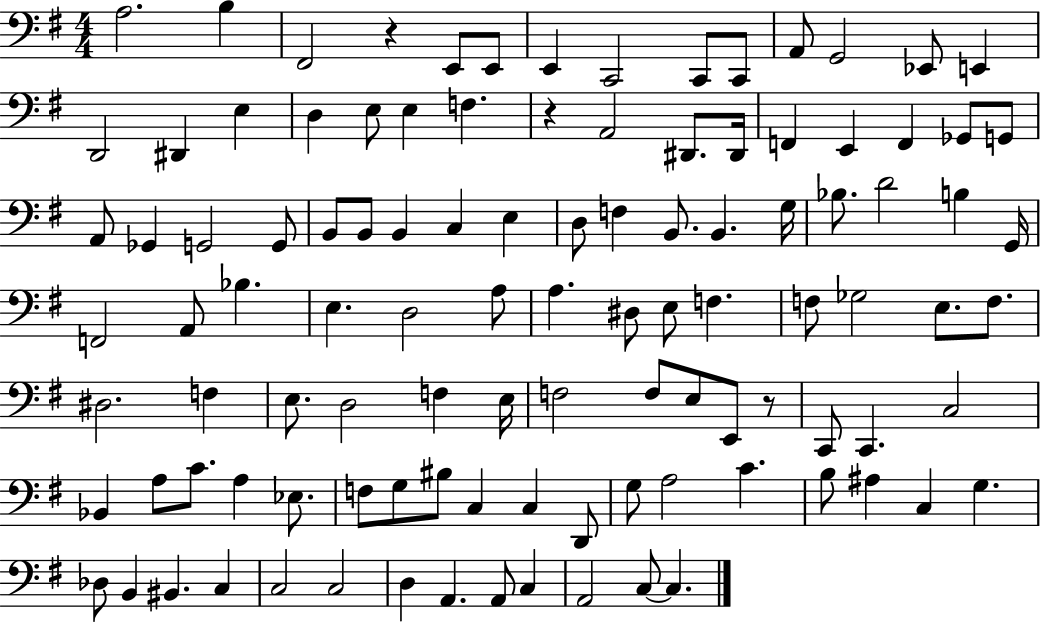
X:1
T:
M:4/4
L:1/8
K:G clef=bass
A,6 B,2 | F,,4 z2 E,, E,, | E,,2 C,,4 C,, C,, | A,, G,,4 _E,, =E,,2 |
D,,4 ^D,,2 E,2 | D,2 E, E,2 =F,3 | z2 A,,4 ^D,,3/2 ^D,,/2 | =F,,2 E,,2 =F,,2 _G,, =G,, |
A,, _G,,2 =G,,4 =G,, | B,, B,, B,,2 C,2 E,2 | D, =F,2 B,,3/2 B,,3 G,/2 | _B,3/2 D4 =B,2 G,,/2 |
=F,,4 A,, _B,3 | E,3 D,4 A, | A,3 ^D, E, =F,3 | =F, _G,4 E,3/2 =F,3/2 |
^D,6 =F,2 | E,3/2 D,4 =F,2 E,/2 | =F,4 =F, E, E,, z | C,, C,,3 C,4 |
_B,,2 A, C3/2 A,2 _E,3/2 | =F, G, ^B, C,2 C,2 D,, | G, A,4 C3 | B, ^A,2 C,2 G,3 |
_D, B,,2 ^B,,3 C,2 | C,4 C,4 | D,2 A,,3 A,, C,2 | A,,4 C,- C,3 |]